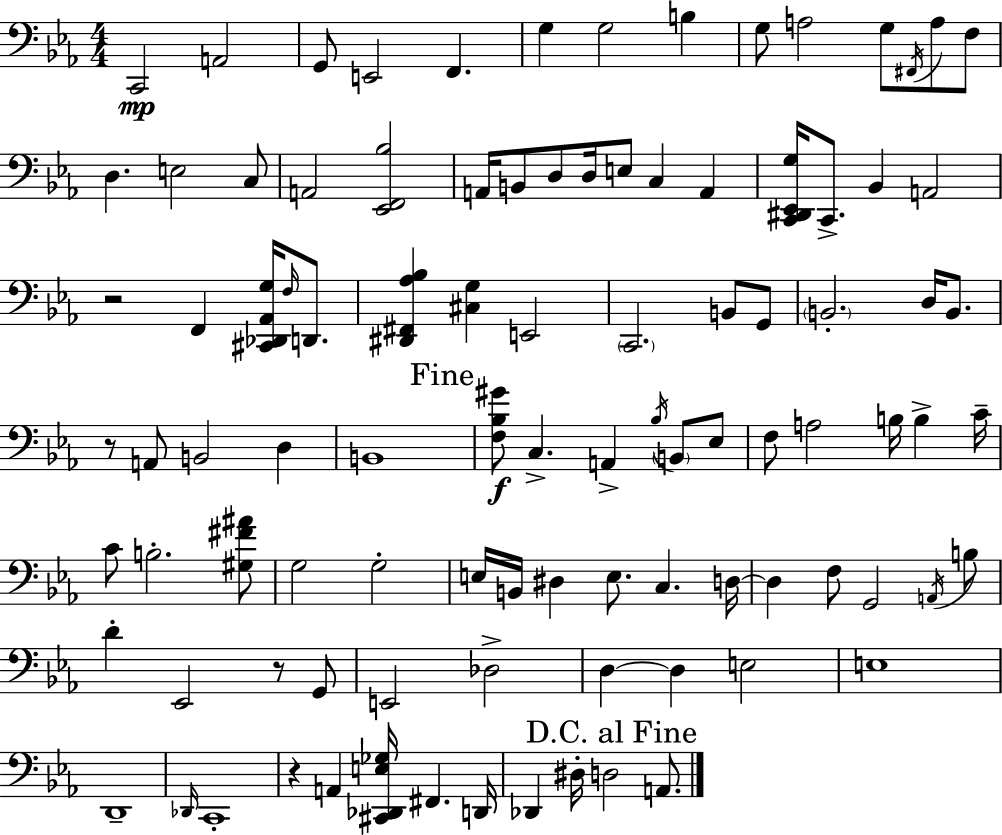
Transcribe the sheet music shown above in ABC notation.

X:1
T:
M:4/4
L:1/8
K:Eb clef=bass
!mp!C,,4 =A,,4 | G,, =E,,4 F,,3 | G,2 G,4 =B,2 | G, =A,4 G, {/^F,,/2} =A, =F, |
D,3 =E,4 C, | =A,,4 [E,,F,,B,]4 | =A,,/2 =B,, D, D,/2 =E, C,2 =A,,2 | [C,,^D,,E,,G,]/2 !accent!C,,3/2 B,,2 =A,,4 |
z4 F,,2 [^C,,_D,,A,,G,]/2 {F,/2} =D,,3/2 | [^D,,^F,,A,B,]2 [^C,G,]2 =E,,4 | C,,6 =B,, G,, | .=B,,6 D,/2 =B,,3/2 |
z =A,, =B,,4 D,2 | =B,,8 "^Fine"| !f![F,B,^G] !accent!C,3 !accent!=A,,2 {/B,/2} =B,, E, | F, =A,4 =B,/2 !accent!=B,2 !tenuto!C/2 |
C .=B,6 [^G,^F^A] | G,4 .G,4 | =E,/2 =B,,/2 ^D,2 =E,3/2 C,3 =D,/2- | D,2 F, G,,4 {/=A,,/2} =B, |
.D2 E,,4 z G,, | =E,,4 !accent!_D,4 | D,2- D,2 =E,4 | =E,8 |
!tenuto!D,,8 | {_D,,/2} .C,,8 | z2 =A,,2 [^C,,_D,,=E,_G,]/2 ^F,,3 =D,,/2 | _D,,2 .^D,/2 =D,4 =A,,3/2 "^D.C. al Fine"|]